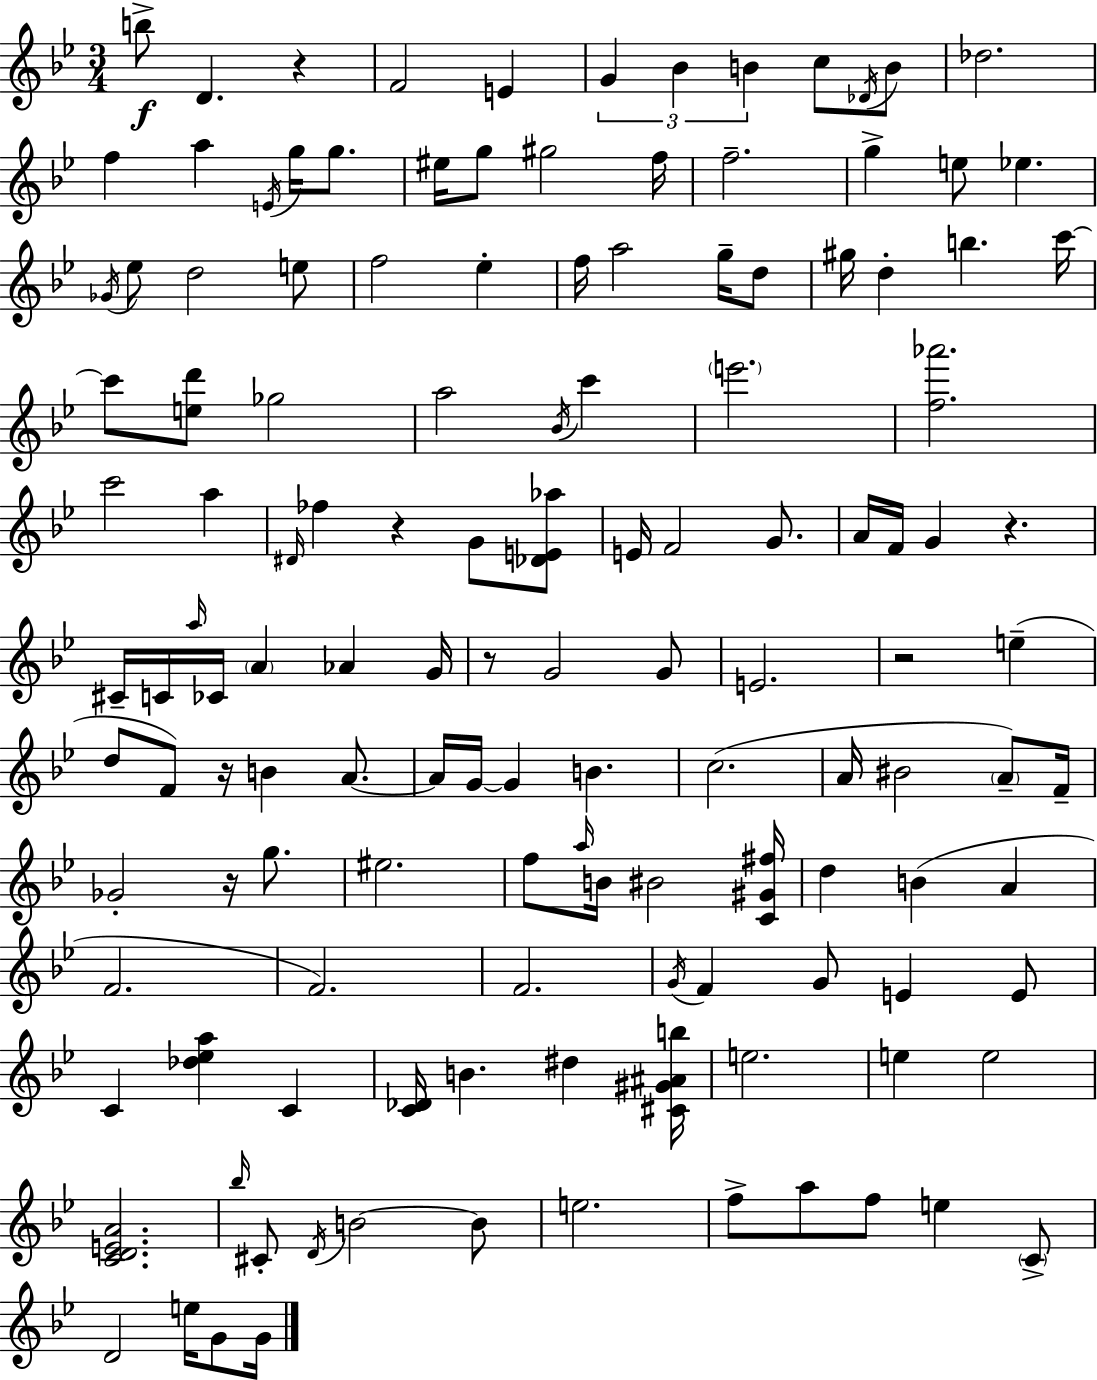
B5/e D4/q. R/q F4/h E4/q 3(G4/q Bb4/q B4/q) C5/e {Db4/s} B4/e Db5/h. F5/q A5/q {E4/s} G5/s G5/e. E#5/s G5/e G#5/h F5/s F5/h. G5/q E5/e Eb5/q. {Gb4/s} Eb5/e D5/h E5/e F5/h Eb5/q F5/s A5/h G5/s D5/e G#5/s D5/q B5/q. C6/s C6/e [E5,D6]/e Gb5/h A5/h {Bb4/s} C6/q E6/h. [F5,Ab6]/h. C6/h A5/q {D#4/s} Fb5/q R/q G4/e [Db4,E4,Ab5]/e E4/s F4/h G4/e. A4/s F4/s G4/q R/q. C#4/s C4/s {A5/s} Cb4/s A4/q Ab4/q G4/s R/e G4/h G4/e E4/h. R/h E5/q D5/e F4/e R/s B4/q A4/e. A4/s G4/s G4/q B4/q. C5/h. A4/s B#4/h A4/e F4/s Gb4/h R/s G5/e. E#5/h. F5/e {A5/s} B4/s B#4/h [C4,G#4,F#5]/s D5/q B4/q A4/q F4/h. F4/h. F4/h. {G4/s} F4/q G4/e E4/q E4/e C4/q [Db5,Eb5,A5]/q C4/q [C4,Db4]/s B4/q. D#5/q [C#4,G#4,A#4,B5]/s E5/h. E5/q E5/h [C4,D4,E4,A4]/h. {Bb5/s} C#4/e {D4/s} B4/h B4/e E5/h. F5/e A5/e F5/e E5/q C4/e D4/h E5/s G4/e G4/s